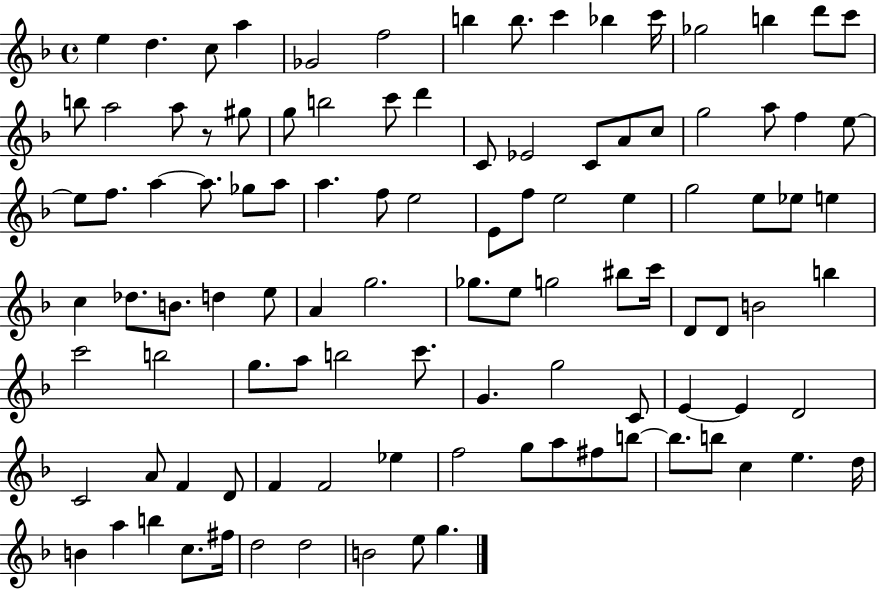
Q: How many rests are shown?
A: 1